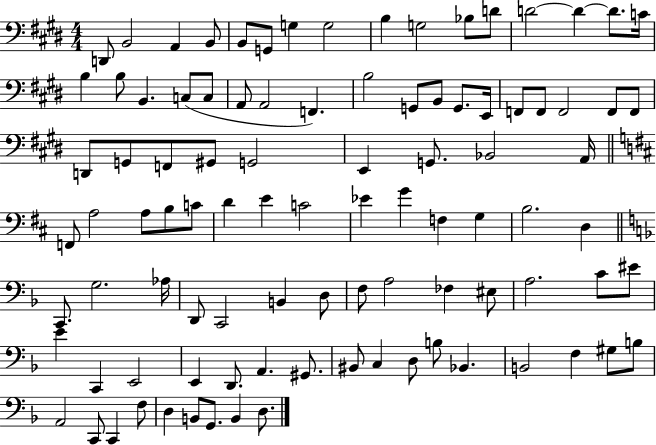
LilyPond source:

{
  \clef bass
  \numericTimeSignature
  \time 4/4
  \key e \major
  d,8 b,2 a,4 b,8 | b,8 g,8 g4 g2 | b4 g2 bes8 d'8 | d'2~ d'4~ d'8. c'16 | \break b4 b8 b,4. c8( c8 | a,8 a,2 f,4.) | b2 g,8 b,8 g,8. e,16 | f,8 f,8 f,2 f,8 f,8 | \break d,8 g,8 f,8 gis,8 g,2 | e,4 g,8. bes,2 a,16 | \bar "||" \break \key b \minor f,8 a2 a8 b8 c'8 | d'4 e'4 c'2 | ees'4 g'4 f4 g4 | b2. d4 | \break \bar "||" \break \key f \major c,8. g2. aes16 | d,8 c,2 b,4 d8 | f8 a2 fes4 eis8 | a2. c'8 eis'8 | \break e'4 c,4 e,2 | e,4 d,8. a,4. gis,8. | bis,8 c4 d8 b8 bes,4. | b,2 f4 gis8 b8 | \break a,2 c,8 c,4 f8 | d4 b,8 g,8. b,4 d8. | \bar "|."
}